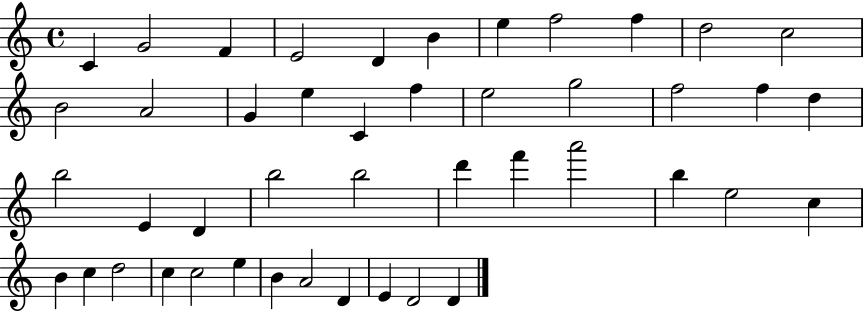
C4/q G4/h F4/q E4/h D4/q B4/q E5/q F5/h F5/q D5/h C5/h B4/h A4/h G4/q E5/q C4/q F5/q E5/h G5/h F5/h F5/q D5/q B5/h E4/q D4/q B5/h B5/h D6/q F6/q A6/h B5/q E5/h C5/q B4/q C5/q D5/h C5/q C5/h E5/q B4/q A4/h D4/q E4/q D4/h D4/q